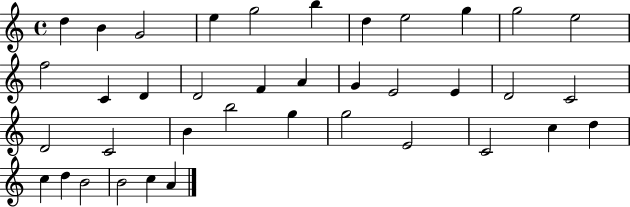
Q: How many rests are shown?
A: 0